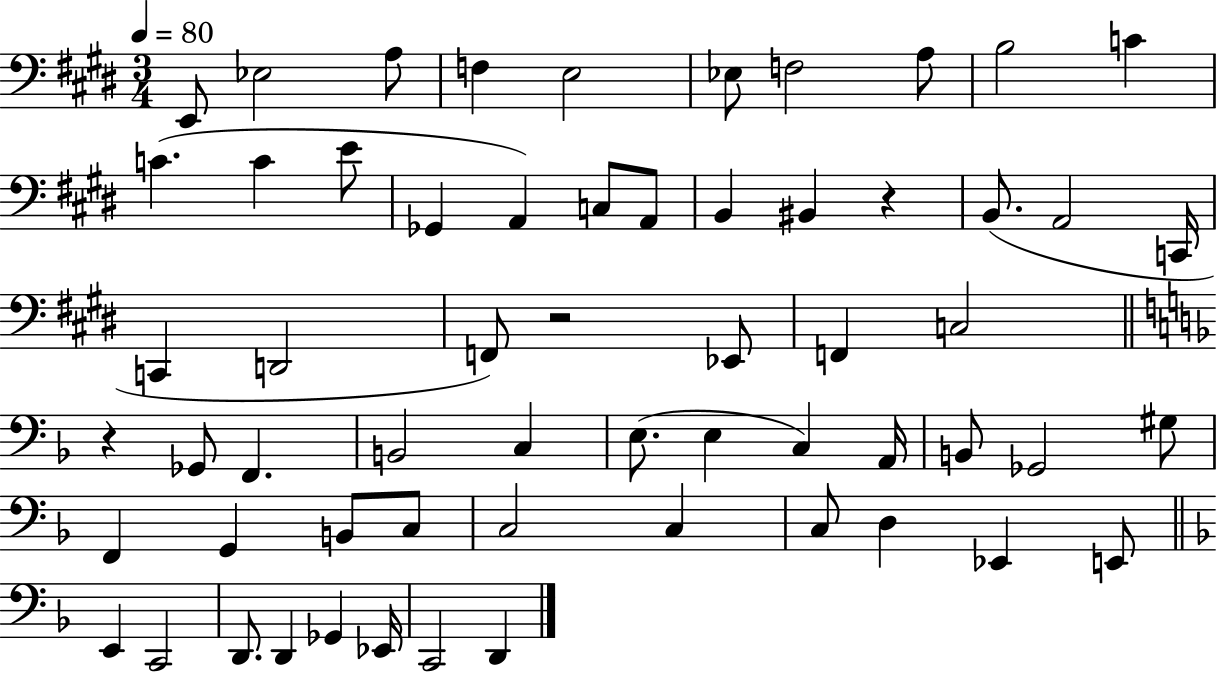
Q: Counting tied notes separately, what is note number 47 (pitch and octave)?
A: D3